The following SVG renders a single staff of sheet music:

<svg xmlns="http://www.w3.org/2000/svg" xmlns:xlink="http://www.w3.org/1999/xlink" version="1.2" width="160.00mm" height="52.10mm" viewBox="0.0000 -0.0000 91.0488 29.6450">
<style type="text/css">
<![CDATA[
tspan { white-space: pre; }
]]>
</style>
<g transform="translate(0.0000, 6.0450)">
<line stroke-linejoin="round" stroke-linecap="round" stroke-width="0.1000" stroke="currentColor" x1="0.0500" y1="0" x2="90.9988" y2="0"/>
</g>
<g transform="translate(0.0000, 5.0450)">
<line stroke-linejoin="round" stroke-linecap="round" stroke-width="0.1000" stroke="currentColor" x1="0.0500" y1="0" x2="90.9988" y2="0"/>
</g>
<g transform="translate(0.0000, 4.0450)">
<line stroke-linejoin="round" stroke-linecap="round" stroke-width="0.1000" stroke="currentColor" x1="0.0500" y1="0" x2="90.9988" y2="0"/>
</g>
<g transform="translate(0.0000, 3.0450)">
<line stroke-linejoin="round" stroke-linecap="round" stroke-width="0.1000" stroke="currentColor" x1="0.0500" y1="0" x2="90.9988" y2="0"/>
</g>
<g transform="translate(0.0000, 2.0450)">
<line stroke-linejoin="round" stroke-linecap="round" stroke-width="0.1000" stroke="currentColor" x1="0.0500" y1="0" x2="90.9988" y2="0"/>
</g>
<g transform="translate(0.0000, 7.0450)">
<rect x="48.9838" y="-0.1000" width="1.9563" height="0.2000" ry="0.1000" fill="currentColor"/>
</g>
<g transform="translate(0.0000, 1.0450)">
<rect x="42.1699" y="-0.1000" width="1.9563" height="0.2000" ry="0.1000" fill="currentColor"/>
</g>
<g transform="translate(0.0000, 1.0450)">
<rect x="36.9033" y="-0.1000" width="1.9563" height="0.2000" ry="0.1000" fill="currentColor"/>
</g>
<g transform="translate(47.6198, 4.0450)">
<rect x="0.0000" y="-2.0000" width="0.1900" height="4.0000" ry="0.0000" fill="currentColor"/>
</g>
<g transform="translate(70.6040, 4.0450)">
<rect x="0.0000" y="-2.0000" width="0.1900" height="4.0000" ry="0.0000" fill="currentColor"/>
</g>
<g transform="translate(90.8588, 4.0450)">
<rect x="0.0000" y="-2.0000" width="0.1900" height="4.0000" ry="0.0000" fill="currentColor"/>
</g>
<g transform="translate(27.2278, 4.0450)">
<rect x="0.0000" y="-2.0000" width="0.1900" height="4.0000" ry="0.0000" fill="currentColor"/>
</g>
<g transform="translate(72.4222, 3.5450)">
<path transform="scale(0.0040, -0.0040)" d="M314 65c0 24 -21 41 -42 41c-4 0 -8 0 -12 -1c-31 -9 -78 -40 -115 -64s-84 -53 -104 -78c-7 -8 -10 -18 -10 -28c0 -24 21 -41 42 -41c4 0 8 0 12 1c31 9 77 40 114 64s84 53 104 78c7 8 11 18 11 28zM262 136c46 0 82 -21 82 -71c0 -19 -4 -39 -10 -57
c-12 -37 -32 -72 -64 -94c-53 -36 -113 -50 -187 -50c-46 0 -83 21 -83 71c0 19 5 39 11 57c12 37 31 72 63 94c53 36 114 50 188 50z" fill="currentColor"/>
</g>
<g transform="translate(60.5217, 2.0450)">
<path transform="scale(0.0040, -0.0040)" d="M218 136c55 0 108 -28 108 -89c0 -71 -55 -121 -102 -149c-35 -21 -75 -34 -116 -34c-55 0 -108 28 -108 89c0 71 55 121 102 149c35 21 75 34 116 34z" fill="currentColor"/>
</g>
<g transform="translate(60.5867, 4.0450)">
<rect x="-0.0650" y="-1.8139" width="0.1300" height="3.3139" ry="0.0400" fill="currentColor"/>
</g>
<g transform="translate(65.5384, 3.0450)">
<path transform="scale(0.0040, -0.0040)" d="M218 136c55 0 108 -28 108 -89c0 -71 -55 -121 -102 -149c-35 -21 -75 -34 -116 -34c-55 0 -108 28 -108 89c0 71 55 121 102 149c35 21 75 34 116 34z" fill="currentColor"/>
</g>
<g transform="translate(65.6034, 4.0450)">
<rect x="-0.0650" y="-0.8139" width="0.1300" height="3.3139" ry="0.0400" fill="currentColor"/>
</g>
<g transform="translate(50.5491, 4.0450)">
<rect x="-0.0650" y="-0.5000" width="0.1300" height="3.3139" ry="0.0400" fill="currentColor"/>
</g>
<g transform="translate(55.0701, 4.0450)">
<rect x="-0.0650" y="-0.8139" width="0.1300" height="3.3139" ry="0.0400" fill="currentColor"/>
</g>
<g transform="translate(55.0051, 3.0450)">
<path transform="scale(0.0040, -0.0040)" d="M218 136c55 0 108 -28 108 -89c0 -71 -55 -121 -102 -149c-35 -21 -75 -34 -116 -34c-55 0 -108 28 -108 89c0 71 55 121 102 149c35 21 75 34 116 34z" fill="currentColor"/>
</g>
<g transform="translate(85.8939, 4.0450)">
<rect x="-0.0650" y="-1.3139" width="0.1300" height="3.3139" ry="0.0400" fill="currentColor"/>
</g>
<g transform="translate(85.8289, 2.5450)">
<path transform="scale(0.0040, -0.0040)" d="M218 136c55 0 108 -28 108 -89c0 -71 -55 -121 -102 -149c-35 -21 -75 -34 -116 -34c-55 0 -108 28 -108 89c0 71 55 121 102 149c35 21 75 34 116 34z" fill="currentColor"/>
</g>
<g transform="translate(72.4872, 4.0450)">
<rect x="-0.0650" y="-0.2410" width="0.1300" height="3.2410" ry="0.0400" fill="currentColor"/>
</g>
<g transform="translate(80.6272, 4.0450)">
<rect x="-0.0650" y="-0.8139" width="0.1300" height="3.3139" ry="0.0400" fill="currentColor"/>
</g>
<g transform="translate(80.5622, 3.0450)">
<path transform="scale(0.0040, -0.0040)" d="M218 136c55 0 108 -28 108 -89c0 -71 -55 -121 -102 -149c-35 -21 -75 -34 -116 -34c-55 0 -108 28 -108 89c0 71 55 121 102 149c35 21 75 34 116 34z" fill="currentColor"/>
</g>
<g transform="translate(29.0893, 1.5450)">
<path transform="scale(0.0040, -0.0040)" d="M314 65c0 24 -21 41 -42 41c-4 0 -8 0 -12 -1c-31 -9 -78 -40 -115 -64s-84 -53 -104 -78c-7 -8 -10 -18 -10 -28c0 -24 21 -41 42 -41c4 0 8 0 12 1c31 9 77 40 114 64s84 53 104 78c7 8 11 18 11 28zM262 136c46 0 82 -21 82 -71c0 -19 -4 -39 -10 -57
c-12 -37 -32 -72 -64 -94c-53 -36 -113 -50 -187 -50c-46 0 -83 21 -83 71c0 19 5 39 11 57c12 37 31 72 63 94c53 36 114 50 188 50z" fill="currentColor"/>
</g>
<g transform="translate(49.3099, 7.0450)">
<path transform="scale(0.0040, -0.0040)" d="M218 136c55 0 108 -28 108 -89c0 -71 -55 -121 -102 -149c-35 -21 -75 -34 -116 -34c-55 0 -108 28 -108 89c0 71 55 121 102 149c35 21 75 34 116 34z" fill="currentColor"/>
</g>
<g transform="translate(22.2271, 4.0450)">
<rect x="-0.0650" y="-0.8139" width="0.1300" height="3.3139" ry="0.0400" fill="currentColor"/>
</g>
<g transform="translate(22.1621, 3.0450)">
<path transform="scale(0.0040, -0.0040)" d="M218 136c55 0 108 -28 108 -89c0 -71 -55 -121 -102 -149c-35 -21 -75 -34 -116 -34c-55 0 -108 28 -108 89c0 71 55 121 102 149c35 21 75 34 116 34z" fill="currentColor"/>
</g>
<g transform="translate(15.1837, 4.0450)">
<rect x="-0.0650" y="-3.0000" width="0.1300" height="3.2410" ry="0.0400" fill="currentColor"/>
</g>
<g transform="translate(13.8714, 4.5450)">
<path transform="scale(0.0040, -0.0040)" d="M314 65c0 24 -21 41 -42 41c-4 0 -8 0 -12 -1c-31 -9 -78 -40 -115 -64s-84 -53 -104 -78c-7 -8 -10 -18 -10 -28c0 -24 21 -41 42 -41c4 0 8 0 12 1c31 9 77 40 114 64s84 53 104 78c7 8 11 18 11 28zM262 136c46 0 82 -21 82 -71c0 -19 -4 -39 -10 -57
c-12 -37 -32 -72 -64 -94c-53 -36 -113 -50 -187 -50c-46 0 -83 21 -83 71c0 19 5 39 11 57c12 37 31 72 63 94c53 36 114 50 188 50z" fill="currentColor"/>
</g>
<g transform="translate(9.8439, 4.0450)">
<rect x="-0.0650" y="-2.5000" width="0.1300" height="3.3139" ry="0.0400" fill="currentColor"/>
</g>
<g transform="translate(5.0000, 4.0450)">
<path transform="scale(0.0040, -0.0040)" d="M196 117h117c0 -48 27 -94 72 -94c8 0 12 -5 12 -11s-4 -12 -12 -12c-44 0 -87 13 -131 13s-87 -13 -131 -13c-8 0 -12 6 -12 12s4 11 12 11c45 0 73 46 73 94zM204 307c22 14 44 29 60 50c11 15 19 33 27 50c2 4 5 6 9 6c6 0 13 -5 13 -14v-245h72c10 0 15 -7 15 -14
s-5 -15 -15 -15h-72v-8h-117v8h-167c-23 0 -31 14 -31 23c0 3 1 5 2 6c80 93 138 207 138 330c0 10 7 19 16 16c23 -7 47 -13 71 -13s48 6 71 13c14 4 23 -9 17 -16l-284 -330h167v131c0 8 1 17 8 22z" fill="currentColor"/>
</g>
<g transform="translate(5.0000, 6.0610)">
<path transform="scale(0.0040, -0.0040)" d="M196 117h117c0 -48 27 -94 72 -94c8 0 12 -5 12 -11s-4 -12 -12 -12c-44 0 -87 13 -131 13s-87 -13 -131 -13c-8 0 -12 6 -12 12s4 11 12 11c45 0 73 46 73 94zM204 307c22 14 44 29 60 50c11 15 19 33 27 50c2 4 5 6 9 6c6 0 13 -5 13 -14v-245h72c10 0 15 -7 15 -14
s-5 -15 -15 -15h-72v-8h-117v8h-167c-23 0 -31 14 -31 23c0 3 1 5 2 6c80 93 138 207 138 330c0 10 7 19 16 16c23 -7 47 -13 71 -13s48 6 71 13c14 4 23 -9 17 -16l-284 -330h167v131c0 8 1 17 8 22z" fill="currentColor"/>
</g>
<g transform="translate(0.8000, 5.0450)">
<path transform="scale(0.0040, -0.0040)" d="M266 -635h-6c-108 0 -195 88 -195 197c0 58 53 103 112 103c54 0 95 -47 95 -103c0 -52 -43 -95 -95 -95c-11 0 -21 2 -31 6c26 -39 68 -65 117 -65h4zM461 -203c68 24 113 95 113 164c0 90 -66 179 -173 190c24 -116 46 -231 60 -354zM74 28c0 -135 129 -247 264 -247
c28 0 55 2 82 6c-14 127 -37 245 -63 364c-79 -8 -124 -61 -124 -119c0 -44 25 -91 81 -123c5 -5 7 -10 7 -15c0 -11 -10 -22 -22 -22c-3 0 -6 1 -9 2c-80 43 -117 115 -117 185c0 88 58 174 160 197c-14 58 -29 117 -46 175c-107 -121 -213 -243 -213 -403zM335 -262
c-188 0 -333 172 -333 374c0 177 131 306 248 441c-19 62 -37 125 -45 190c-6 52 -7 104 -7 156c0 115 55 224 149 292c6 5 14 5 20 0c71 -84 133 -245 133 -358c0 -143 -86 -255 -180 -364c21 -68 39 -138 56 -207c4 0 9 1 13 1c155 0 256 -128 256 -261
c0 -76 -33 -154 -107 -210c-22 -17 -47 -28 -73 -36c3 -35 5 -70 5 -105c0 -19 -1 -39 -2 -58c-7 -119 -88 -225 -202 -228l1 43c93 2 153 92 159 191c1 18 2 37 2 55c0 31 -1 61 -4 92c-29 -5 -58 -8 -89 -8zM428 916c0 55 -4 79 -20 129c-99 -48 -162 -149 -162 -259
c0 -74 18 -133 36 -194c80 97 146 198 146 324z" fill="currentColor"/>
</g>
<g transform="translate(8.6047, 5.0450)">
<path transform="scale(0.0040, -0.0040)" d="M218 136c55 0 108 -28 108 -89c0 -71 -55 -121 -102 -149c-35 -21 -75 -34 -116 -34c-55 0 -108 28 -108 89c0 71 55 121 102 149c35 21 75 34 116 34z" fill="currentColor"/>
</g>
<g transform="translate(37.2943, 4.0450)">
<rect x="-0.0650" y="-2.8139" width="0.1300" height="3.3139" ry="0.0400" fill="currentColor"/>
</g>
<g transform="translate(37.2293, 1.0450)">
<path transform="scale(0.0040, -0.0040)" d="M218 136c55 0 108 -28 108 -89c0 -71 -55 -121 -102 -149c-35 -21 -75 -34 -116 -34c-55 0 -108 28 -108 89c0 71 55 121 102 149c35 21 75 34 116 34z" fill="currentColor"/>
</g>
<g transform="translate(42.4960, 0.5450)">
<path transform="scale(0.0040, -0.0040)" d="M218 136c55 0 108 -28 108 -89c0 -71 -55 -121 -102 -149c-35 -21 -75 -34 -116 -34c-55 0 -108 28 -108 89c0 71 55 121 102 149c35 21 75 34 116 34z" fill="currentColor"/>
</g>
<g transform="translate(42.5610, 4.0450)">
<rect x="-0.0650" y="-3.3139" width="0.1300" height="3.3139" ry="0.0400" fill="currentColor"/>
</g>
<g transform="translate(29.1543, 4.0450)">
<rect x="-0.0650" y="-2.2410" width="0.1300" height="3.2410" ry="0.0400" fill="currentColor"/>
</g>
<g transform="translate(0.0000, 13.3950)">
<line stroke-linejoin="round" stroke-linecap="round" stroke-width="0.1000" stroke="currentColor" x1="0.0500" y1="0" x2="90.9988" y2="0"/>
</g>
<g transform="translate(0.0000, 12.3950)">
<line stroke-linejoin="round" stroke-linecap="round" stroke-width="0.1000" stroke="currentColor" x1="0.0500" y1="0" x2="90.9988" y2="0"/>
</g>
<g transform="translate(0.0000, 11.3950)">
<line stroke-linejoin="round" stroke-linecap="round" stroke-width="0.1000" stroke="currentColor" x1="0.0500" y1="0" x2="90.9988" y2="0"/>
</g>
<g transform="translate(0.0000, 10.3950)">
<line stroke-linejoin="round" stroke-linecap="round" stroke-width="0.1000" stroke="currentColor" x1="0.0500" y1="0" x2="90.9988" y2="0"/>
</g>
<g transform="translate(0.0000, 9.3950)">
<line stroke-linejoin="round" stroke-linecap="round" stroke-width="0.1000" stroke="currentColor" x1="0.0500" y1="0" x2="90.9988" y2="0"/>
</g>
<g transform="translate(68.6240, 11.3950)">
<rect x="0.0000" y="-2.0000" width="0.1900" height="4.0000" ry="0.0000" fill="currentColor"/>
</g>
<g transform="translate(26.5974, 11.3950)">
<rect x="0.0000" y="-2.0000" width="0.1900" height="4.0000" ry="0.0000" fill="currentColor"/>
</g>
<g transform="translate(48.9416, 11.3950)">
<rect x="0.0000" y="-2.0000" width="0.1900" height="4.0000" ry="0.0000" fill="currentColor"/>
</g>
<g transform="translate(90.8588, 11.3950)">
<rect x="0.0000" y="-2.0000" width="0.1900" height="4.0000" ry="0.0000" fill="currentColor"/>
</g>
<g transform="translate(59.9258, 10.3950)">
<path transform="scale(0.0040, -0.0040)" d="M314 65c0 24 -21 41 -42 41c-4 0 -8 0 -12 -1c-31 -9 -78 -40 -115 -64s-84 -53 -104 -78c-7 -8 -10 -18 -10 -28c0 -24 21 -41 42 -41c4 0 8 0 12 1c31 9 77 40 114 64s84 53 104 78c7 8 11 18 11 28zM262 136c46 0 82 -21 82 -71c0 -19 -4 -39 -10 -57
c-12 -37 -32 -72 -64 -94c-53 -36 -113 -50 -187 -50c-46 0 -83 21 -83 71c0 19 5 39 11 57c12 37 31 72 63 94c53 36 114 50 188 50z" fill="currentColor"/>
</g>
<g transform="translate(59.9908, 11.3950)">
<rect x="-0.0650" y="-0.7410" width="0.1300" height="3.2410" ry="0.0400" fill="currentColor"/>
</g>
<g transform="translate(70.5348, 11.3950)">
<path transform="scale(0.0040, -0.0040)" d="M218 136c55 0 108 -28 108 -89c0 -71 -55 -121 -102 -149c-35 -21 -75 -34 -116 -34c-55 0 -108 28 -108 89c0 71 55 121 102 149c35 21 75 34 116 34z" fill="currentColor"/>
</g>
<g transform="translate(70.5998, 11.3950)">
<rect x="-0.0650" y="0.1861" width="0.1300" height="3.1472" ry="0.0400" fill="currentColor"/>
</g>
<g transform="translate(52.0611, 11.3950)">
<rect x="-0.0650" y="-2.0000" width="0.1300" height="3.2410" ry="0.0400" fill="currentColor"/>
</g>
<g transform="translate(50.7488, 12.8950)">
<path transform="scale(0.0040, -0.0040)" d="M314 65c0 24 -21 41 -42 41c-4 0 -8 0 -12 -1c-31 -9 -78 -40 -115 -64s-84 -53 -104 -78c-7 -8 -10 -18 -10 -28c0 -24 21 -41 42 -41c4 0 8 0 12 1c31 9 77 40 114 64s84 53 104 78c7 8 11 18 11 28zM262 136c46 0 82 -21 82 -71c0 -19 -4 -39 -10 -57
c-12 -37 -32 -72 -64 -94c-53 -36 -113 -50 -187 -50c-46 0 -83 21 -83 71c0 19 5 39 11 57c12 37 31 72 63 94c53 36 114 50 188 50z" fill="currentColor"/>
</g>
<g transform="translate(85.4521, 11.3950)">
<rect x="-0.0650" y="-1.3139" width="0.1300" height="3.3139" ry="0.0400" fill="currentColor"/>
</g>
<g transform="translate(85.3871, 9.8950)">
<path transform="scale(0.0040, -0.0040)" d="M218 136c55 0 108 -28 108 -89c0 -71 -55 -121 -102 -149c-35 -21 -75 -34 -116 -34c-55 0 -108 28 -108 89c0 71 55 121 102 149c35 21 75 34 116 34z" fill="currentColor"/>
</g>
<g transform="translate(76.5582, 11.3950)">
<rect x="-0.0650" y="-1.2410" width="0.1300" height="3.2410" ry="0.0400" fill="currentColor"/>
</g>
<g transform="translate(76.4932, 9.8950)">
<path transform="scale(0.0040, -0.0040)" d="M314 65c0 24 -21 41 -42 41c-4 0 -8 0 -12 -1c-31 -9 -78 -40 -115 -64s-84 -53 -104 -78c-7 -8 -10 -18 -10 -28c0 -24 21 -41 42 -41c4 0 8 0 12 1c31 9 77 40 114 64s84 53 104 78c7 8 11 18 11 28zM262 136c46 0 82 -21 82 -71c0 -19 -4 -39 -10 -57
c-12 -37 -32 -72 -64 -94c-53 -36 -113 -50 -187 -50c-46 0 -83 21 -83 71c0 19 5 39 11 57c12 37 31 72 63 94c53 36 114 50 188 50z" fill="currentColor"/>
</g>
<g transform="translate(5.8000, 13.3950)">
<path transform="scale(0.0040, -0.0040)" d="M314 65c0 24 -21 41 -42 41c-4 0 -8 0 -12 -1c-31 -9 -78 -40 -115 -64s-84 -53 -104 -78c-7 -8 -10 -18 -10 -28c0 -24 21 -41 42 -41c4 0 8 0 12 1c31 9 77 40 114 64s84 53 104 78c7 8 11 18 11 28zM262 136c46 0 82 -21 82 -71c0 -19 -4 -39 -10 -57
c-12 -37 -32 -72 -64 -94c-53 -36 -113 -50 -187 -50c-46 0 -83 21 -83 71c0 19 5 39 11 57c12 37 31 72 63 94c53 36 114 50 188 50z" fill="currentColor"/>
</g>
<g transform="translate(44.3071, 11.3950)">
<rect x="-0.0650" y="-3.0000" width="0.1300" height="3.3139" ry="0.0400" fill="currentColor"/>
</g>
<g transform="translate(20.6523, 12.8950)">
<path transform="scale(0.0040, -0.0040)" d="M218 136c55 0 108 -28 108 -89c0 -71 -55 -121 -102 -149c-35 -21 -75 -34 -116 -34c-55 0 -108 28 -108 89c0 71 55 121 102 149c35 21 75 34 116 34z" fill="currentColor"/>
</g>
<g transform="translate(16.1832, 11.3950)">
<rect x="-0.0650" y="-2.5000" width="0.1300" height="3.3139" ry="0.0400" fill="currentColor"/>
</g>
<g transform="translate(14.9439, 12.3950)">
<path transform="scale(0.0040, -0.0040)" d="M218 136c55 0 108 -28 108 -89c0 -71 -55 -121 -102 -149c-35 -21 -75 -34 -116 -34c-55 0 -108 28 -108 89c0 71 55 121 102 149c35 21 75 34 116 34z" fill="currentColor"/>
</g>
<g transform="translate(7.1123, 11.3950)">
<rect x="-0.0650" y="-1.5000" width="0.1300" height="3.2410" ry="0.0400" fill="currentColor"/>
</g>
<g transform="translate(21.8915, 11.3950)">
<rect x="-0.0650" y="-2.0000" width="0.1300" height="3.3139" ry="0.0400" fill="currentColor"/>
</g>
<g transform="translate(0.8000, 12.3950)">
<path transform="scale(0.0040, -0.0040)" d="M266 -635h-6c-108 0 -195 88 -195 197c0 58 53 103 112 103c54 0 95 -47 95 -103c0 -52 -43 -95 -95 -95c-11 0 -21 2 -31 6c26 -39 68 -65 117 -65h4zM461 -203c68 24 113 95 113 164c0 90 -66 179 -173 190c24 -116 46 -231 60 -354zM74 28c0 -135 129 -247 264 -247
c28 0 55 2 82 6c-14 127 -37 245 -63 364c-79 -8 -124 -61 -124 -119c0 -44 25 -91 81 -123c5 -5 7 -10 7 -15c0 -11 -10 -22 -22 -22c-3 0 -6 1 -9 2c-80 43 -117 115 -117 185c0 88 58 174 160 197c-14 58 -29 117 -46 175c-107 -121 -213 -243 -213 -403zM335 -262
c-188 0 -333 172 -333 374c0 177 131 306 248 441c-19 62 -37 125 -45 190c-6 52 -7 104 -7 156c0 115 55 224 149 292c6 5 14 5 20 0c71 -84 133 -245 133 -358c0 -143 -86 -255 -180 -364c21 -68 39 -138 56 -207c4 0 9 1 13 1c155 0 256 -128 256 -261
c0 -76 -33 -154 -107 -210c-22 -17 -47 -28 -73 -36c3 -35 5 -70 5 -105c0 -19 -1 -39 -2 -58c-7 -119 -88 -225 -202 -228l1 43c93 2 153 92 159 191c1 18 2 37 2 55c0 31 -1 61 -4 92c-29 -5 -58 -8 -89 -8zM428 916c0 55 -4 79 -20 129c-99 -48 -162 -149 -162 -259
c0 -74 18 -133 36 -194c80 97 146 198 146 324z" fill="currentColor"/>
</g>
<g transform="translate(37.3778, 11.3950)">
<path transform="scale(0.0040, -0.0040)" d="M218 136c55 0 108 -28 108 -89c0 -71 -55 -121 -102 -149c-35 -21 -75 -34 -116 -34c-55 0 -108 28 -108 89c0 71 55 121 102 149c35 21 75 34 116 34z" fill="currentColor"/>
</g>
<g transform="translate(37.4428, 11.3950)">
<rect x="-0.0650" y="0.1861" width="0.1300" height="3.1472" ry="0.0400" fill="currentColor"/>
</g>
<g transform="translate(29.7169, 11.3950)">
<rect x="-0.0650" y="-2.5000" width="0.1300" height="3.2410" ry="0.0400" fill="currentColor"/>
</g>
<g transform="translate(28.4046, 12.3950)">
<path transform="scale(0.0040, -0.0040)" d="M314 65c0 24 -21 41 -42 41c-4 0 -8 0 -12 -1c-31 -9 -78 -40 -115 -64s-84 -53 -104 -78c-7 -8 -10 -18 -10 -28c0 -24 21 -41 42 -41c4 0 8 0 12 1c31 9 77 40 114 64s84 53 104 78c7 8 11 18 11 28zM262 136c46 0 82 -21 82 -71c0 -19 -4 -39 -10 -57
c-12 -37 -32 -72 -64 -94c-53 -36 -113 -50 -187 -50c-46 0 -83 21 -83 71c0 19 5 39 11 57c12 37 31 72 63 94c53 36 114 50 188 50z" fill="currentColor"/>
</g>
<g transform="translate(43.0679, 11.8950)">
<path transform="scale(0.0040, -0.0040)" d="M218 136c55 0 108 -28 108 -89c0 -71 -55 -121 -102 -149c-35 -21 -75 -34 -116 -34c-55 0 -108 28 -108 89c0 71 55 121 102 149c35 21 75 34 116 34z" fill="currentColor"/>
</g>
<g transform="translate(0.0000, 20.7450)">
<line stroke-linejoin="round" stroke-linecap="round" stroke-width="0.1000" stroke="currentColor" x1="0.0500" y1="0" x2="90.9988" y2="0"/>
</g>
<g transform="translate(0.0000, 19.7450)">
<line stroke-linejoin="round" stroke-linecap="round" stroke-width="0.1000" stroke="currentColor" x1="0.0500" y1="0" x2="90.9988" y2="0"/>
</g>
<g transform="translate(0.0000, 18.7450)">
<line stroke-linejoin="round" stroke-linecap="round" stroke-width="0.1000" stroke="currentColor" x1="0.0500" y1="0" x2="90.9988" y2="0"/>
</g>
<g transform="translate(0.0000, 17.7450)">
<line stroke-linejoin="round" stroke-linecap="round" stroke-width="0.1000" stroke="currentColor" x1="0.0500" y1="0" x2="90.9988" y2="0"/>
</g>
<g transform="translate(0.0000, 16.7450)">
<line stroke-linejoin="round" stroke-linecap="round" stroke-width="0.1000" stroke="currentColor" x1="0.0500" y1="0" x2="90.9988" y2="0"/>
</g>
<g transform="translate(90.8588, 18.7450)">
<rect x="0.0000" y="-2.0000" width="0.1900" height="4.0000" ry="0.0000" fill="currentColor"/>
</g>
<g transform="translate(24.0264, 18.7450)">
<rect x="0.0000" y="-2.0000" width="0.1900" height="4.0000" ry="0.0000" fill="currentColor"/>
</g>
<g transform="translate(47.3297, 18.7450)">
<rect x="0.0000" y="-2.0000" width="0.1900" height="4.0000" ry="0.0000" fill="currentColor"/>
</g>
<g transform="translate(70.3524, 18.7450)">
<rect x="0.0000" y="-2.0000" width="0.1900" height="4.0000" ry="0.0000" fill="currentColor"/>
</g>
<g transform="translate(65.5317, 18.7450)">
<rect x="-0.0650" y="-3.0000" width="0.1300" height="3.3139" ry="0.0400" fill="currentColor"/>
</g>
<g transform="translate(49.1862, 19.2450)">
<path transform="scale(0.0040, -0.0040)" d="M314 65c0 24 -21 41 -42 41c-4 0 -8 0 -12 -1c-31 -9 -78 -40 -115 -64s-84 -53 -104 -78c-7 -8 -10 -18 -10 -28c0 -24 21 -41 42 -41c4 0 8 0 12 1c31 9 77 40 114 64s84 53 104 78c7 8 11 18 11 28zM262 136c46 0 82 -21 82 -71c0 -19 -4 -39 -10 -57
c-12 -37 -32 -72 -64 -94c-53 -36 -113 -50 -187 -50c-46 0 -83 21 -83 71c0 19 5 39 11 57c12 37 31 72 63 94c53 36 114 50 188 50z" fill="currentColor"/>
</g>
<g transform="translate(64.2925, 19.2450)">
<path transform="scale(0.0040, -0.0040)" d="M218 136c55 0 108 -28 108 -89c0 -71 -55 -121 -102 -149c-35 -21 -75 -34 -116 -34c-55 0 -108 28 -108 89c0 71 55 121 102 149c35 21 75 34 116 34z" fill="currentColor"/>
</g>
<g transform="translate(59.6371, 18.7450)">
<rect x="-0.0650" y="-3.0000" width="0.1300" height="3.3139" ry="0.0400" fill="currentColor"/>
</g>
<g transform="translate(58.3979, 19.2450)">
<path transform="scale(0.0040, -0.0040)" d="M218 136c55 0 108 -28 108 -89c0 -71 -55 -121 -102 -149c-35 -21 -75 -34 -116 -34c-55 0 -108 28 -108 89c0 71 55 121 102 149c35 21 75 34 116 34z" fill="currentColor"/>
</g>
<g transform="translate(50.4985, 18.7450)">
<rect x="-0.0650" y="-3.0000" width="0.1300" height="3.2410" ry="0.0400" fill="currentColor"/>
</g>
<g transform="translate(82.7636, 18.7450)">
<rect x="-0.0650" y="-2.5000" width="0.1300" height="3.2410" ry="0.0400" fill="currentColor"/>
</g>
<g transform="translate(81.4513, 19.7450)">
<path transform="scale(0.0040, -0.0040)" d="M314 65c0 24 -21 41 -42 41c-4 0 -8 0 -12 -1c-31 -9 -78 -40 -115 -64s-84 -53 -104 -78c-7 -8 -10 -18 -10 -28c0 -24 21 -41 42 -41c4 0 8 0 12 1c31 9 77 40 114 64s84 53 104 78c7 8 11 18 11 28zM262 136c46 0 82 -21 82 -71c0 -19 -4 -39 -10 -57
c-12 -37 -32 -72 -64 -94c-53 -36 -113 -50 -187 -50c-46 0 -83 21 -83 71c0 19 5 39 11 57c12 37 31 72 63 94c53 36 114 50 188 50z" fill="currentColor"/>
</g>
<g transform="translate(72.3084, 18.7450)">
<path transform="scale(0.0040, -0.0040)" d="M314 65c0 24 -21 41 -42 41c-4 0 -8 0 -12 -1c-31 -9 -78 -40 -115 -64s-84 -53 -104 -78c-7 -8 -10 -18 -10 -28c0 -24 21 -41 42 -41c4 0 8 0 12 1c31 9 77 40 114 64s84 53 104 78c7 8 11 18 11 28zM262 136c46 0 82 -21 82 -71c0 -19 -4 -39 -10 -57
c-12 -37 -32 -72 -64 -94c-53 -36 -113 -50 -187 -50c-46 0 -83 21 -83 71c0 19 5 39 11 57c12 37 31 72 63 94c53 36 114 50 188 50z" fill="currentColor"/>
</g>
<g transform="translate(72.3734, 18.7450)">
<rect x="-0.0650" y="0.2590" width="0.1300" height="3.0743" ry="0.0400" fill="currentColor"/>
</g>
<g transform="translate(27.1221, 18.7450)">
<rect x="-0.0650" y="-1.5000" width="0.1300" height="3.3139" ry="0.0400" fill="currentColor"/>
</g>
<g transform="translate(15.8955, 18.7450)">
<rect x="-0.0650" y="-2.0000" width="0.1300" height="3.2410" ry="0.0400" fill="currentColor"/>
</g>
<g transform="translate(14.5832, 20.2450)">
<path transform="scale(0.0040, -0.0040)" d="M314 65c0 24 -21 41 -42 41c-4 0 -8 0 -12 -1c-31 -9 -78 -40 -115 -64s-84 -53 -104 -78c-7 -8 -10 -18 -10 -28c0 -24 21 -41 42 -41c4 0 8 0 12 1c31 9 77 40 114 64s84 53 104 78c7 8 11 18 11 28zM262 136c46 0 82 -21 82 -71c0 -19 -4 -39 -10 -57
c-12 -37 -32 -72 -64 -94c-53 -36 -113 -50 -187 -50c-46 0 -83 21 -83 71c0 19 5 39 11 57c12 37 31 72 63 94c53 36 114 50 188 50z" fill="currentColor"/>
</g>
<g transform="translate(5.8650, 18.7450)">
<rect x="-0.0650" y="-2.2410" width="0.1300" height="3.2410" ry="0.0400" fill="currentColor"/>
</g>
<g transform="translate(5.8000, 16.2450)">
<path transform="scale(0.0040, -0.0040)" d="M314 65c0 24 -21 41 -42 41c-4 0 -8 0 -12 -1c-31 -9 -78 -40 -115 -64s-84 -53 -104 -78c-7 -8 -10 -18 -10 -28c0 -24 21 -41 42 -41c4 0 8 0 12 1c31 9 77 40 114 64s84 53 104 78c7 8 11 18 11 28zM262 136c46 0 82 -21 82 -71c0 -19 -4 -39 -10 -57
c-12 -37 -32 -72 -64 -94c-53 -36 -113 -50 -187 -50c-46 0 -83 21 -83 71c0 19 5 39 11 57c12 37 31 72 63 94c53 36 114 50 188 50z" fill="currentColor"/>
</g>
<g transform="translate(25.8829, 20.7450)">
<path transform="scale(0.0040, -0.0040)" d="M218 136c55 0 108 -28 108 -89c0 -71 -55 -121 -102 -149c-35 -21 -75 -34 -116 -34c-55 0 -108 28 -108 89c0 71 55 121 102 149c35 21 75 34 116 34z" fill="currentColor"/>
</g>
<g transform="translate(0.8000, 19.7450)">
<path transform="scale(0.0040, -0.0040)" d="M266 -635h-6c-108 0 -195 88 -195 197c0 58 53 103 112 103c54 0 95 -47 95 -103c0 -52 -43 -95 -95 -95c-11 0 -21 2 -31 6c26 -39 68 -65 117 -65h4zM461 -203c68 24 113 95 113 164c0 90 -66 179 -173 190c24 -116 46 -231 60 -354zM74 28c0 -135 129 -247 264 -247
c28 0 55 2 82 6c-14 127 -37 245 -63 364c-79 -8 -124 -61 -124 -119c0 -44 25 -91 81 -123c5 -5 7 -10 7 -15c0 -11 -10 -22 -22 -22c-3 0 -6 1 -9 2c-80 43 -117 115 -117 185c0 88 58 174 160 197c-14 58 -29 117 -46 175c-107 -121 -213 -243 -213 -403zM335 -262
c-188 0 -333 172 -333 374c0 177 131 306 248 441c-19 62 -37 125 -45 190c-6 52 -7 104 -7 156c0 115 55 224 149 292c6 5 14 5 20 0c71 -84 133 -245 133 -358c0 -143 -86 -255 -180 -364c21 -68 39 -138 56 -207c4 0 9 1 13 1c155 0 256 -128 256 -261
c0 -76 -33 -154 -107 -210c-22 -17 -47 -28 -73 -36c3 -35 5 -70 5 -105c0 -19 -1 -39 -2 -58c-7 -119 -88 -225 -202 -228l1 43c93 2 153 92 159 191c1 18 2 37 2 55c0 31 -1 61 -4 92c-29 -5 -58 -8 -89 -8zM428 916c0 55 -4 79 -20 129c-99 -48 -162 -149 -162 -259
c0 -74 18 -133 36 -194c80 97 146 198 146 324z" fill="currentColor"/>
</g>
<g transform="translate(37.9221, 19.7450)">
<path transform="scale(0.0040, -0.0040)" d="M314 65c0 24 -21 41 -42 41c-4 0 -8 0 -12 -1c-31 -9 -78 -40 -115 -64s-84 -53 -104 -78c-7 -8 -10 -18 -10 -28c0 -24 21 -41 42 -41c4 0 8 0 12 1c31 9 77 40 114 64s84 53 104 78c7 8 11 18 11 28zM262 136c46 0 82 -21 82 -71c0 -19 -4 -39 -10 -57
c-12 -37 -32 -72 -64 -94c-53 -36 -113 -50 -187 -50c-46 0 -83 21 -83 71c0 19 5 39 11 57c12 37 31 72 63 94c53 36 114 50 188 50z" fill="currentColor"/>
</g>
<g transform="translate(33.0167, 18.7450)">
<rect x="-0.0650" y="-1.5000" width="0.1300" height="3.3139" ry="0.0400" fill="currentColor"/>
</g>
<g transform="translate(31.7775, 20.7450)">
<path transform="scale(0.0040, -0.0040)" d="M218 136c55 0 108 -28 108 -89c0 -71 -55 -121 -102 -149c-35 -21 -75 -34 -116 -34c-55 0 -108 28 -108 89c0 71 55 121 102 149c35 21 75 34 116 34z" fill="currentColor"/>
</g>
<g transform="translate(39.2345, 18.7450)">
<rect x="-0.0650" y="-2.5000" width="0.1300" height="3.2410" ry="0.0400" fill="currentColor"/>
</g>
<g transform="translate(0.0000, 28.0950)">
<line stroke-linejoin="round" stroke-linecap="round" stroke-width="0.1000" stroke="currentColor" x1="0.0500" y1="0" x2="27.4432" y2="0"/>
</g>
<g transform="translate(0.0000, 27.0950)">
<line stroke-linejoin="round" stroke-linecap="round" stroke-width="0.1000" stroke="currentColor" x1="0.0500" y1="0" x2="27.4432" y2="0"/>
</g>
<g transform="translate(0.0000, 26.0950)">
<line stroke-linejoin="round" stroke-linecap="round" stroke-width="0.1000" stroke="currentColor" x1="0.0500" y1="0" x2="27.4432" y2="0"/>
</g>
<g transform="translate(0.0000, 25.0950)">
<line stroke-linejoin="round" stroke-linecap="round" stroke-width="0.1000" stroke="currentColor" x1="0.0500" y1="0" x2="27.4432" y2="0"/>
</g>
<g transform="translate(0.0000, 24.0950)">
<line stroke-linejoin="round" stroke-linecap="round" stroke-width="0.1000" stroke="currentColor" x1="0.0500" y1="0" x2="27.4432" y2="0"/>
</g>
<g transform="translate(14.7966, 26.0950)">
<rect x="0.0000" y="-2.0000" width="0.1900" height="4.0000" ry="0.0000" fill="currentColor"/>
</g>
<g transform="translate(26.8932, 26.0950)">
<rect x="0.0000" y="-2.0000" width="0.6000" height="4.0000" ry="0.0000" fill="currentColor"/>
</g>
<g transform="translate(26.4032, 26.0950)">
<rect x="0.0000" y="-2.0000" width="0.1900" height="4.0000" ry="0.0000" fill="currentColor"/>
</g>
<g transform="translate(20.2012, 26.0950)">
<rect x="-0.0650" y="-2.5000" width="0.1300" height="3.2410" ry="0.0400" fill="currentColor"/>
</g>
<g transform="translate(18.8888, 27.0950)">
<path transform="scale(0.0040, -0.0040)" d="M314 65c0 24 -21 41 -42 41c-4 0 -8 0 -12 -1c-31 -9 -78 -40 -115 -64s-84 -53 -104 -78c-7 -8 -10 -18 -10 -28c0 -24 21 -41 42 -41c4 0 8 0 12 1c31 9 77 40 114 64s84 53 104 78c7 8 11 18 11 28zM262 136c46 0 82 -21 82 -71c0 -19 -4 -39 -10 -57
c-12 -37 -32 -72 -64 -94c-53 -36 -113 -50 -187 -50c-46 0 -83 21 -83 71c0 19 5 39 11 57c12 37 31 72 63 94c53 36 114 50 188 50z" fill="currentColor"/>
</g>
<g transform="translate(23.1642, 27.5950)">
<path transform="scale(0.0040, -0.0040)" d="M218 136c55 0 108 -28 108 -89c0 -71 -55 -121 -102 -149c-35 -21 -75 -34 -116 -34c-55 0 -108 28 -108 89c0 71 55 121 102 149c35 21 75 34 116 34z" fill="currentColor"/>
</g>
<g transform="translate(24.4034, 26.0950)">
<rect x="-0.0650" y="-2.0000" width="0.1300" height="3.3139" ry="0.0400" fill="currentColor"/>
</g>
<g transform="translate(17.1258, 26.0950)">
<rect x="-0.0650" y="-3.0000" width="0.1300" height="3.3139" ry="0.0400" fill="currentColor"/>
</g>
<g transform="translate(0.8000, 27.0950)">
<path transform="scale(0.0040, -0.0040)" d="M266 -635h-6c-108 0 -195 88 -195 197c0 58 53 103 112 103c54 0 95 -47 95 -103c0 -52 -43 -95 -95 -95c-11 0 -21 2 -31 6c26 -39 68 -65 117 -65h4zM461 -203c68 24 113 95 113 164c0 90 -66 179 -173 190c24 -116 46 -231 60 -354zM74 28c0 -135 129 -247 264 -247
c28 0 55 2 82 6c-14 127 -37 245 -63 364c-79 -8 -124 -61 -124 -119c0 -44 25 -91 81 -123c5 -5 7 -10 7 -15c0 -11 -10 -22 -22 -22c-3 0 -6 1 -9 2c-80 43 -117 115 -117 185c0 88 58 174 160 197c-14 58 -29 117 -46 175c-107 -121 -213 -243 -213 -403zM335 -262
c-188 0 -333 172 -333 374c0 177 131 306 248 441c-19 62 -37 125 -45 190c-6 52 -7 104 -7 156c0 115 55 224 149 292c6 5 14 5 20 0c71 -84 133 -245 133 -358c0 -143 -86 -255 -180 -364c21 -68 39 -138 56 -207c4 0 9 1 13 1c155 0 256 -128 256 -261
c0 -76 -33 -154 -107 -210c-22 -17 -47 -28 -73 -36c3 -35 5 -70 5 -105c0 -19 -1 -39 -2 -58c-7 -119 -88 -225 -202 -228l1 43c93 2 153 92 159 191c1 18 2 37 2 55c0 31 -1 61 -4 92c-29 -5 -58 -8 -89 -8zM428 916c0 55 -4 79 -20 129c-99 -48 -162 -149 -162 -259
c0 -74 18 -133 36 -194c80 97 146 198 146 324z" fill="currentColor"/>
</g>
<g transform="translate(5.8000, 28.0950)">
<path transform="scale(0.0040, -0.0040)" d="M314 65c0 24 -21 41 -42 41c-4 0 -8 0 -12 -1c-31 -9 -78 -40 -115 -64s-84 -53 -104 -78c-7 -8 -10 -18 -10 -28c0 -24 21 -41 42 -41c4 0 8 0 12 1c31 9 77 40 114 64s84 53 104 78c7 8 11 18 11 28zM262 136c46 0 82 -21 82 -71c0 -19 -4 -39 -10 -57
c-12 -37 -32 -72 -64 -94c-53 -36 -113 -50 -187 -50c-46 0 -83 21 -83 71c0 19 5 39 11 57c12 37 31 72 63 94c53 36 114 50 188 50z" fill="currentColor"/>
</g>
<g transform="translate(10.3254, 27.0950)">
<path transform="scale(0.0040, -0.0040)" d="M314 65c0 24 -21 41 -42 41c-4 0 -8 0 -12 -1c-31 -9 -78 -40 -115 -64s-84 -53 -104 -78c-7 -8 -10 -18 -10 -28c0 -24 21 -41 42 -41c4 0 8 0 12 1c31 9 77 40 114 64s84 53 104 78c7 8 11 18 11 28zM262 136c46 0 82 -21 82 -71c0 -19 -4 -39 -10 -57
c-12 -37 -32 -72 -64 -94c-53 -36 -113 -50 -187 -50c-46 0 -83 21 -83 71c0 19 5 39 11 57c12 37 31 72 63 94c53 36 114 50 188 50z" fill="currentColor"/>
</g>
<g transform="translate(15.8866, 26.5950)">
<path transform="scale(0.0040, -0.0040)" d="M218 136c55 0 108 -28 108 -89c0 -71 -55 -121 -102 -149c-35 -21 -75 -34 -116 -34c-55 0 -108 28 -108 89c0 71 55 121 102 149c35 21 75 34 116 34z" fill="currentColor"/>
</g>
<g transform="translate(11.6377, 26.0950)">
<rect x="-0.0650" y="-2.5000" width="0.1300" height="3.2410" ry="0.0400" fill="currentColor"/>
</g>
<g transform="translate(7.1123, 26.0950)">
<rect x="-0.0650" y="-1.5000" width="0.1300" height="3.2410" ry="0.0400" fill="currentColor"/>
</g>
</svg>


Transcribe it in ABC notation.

X:1
T:
M:4/4
L:1/8
K:C
G2 A4 d2 | g4 a2 b2 | C2 d2 f2 d2 | c4 d2 e2 |
E4 G2 F2 | G4 B2 A2 | F4 d4 | B2 e4 e2 |
g4 F4 | E2 E2 G4 | A4 A2 A2 | B4 G4 |
E4 G4 | A2 G4 F2 |]